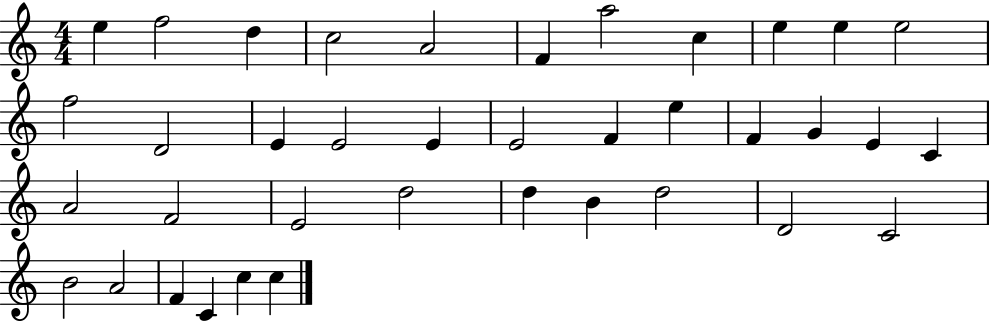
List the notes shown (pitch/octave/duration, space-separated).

E5/q F5/h D5/q C5/h A4/h F4/q A5/h C5/q E5/q E5/q E5/h F5/h D4/h E4/q E4/h E4/q E4/h F4/q E5/q F4/q G4/q E4/q C4/q A4/h F4/h E4/h D5/h D5/q B4/q D5/h D4/h C4/h B4/h A4/h F4/q C4/q C5/q C5/q